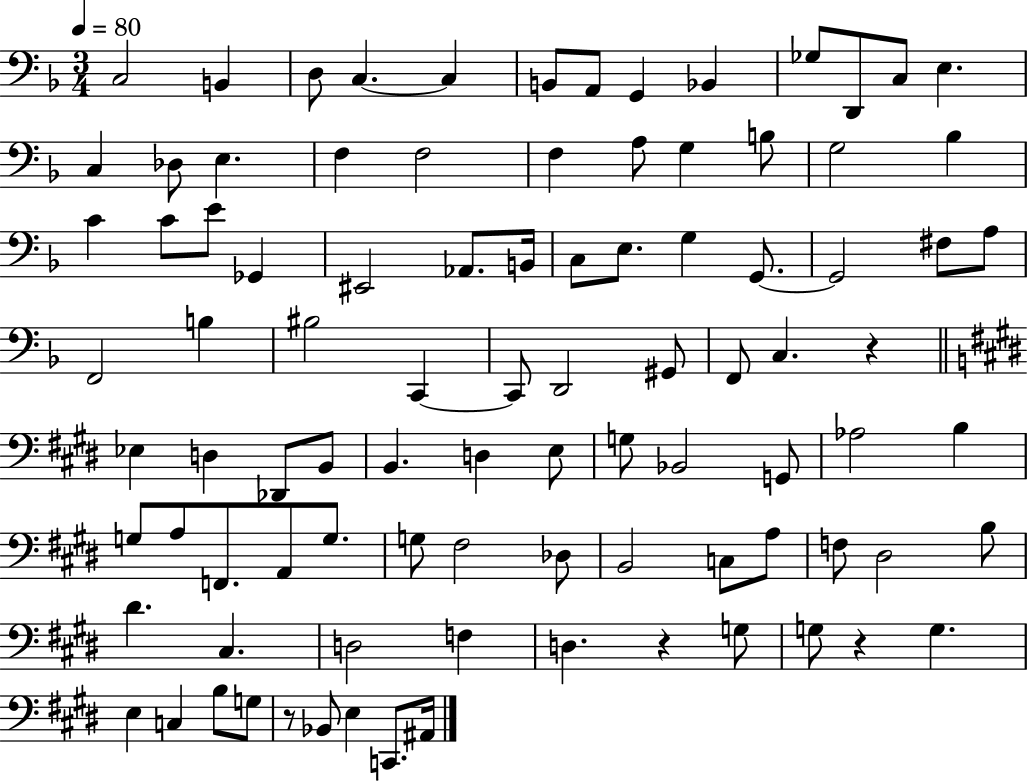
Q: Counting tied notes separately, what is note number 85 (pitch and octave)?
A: G3